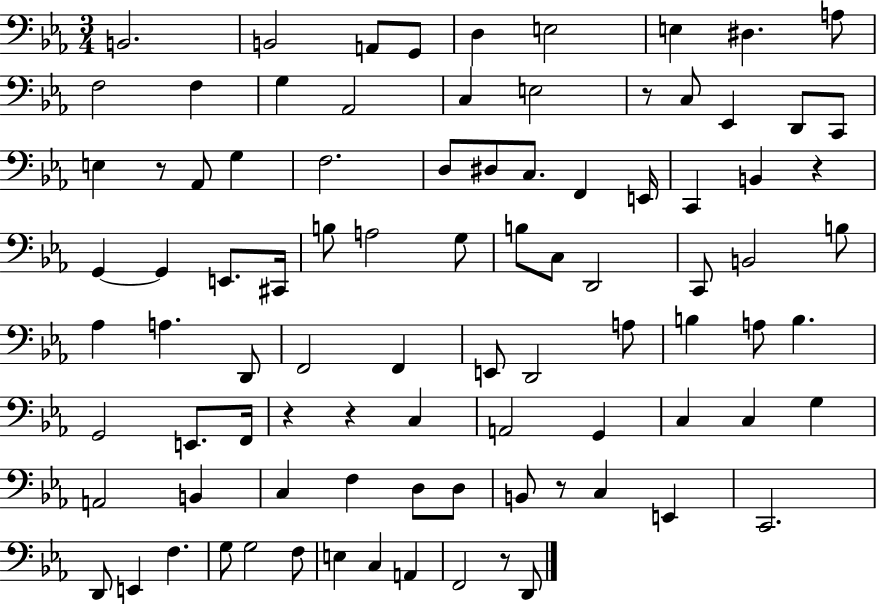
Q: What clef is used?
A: bass